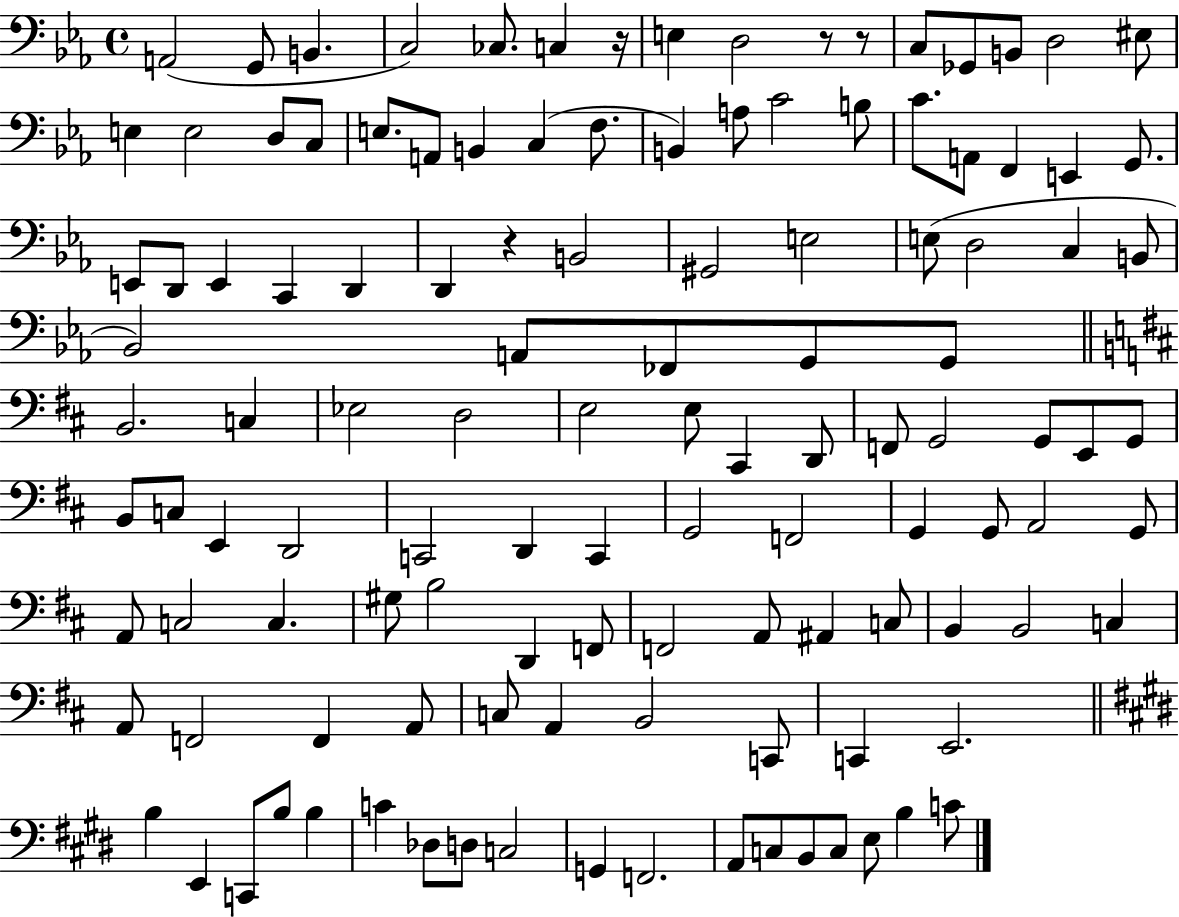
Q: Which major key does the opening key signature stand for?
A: Eb major